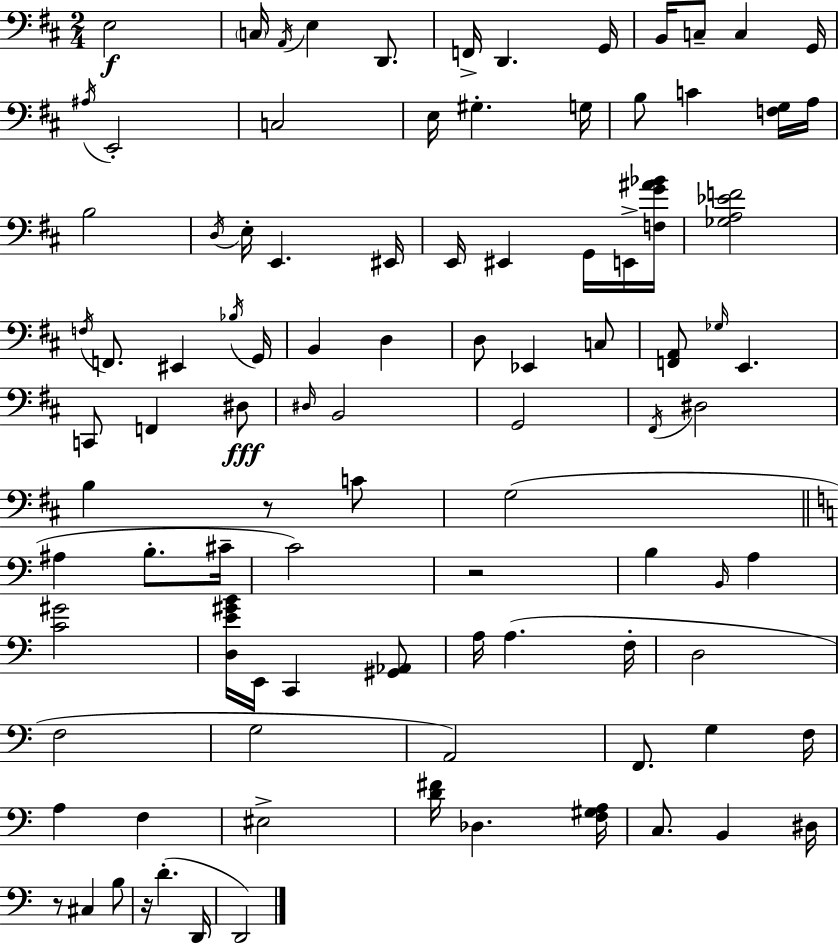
{
  \clef bass
  \numericTimeSignature
  \time 2/4
  \key d \major
  e2\f | \parenthesize c16 \acciaccatura { a,16 } e4 d,8. | f,16-> d,4. g,16 | b,16 c8-- c4 g,16 | \break \acciaccatura { ais16 } e,2-. | c2 | e16 gis4.-. g16 | b8 c'4 <f g>16 a16 | \break b2 | \acciaccatura { d16 } e16-. e,4. eis,16 | e,16 eis,4 g,16 e,16-> <f g' ais' bes'>16 | <ges a ees' f'>2 | \break \acciaccatura { f16 } f,8. eis,4 \acciaccatura { bes16 } g,16 | b,4 d4 | d8 ees,4 c8 | <f, a,>8 \grace { ges16 } e,4. | \break c,8 f,4 dis8\fff | \grace { dis16 } b,2 | g,2 | \acciaccatura { fis,16 } dis2 | \break b4 r8 c'8 | g2( | \bar "||" \break \key c \major ais4 b8.-. cis'16-- | c'2) | r2 | b4 \grace { b,16 } a4 | \break <c' gis'>2 | <d e' gis' b'>16 e,16 c,4 <gis, aes,>8 | a16 a4.( f16-. | d2 | \break f2 | g2 | a,2) | f,8. g4 f16 | \break a4 f4 | eis2-> | <d' fis'>16 des4. <f gis a>16 | c8. b,4 dis16 | \break r8 cis4 b8 | r16 d'4.-.( d,16 | d,2) | \bar "|."
}